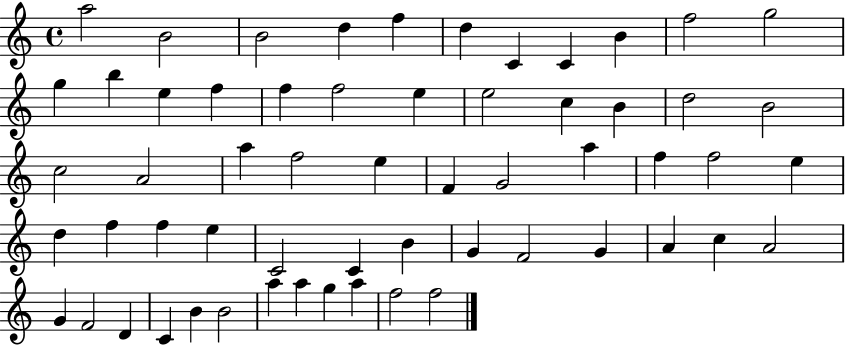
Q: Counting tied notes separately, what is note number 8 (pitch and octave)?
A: C4